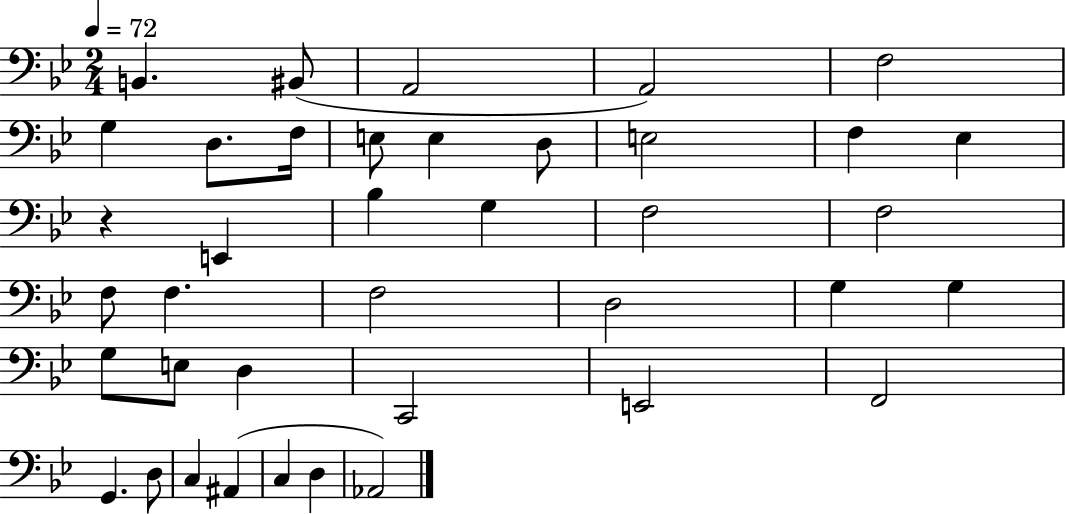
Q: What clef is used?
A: bass